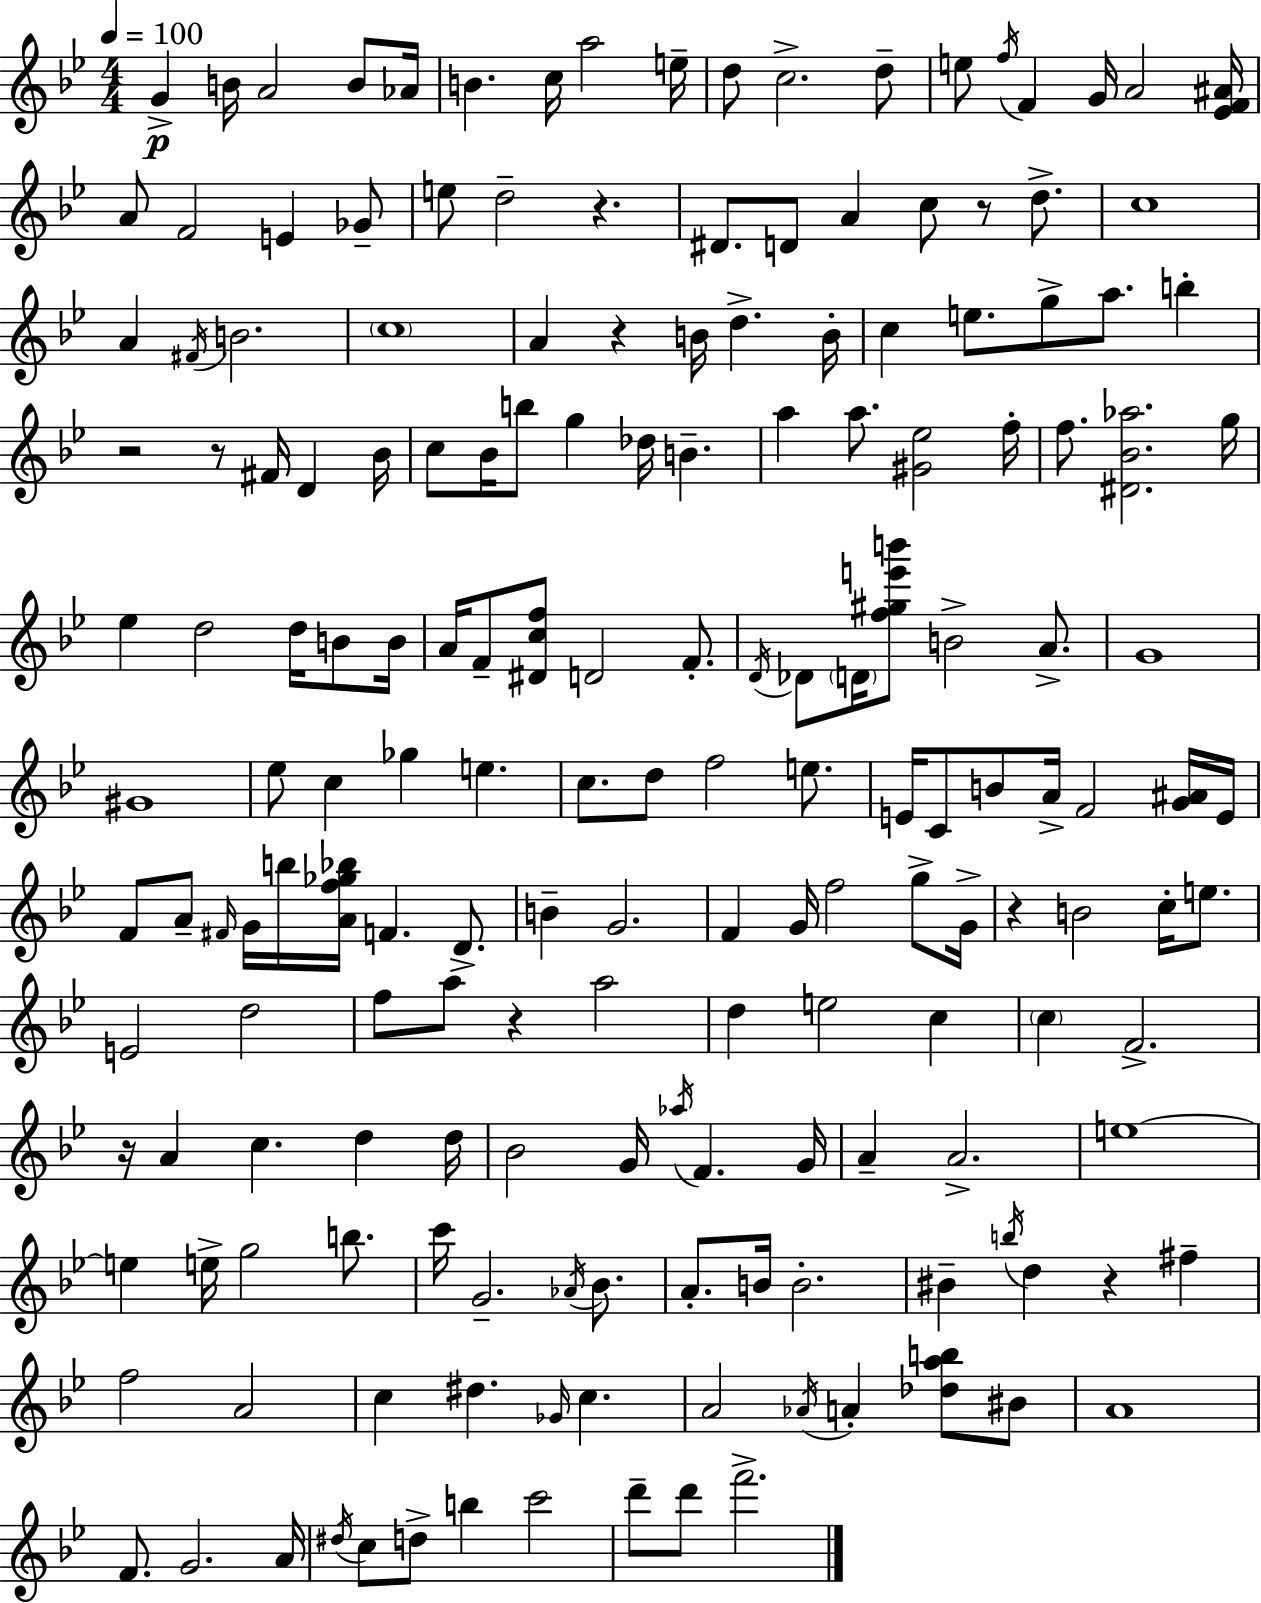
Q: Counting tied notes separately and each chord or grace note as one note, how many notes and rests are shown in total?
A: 179